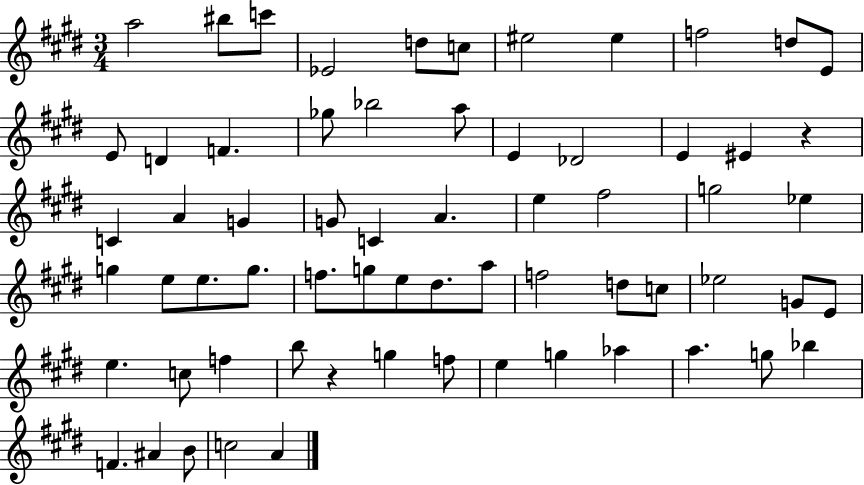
{
  \clef treble
  \numericTimeSignature
  \time 3/4
  \key e \major
  a''2 bis''8 c'''8 | ees'2 d''8 c''8 | eis''2 eis''4 | f''2 d''8 e'8 | \break e'8 d'4 f'4. | ges''8 bes''2 a''8 | e'4 des'2 | e'4 eis'4 r4 | \break c'4 a'4 g'4 | g'8 c'4 a'4. | e''4 fis''2 | g''2 ees''4 | \break g''4 e''8 e''8. g''8. | f''8. g''8 e''8 dis''8. a''8 | f''2 d''8 c''8 | ees''2 g'8 e'8 | \break e''4. c''8 f''4 | b''8 r4 g''4 f''8 | e''4 g''4 aes''4 | a''4. g''8 bes''4 | \break f'4. ais'4 b'8 | c''2 a'4 | \bar "|."
}